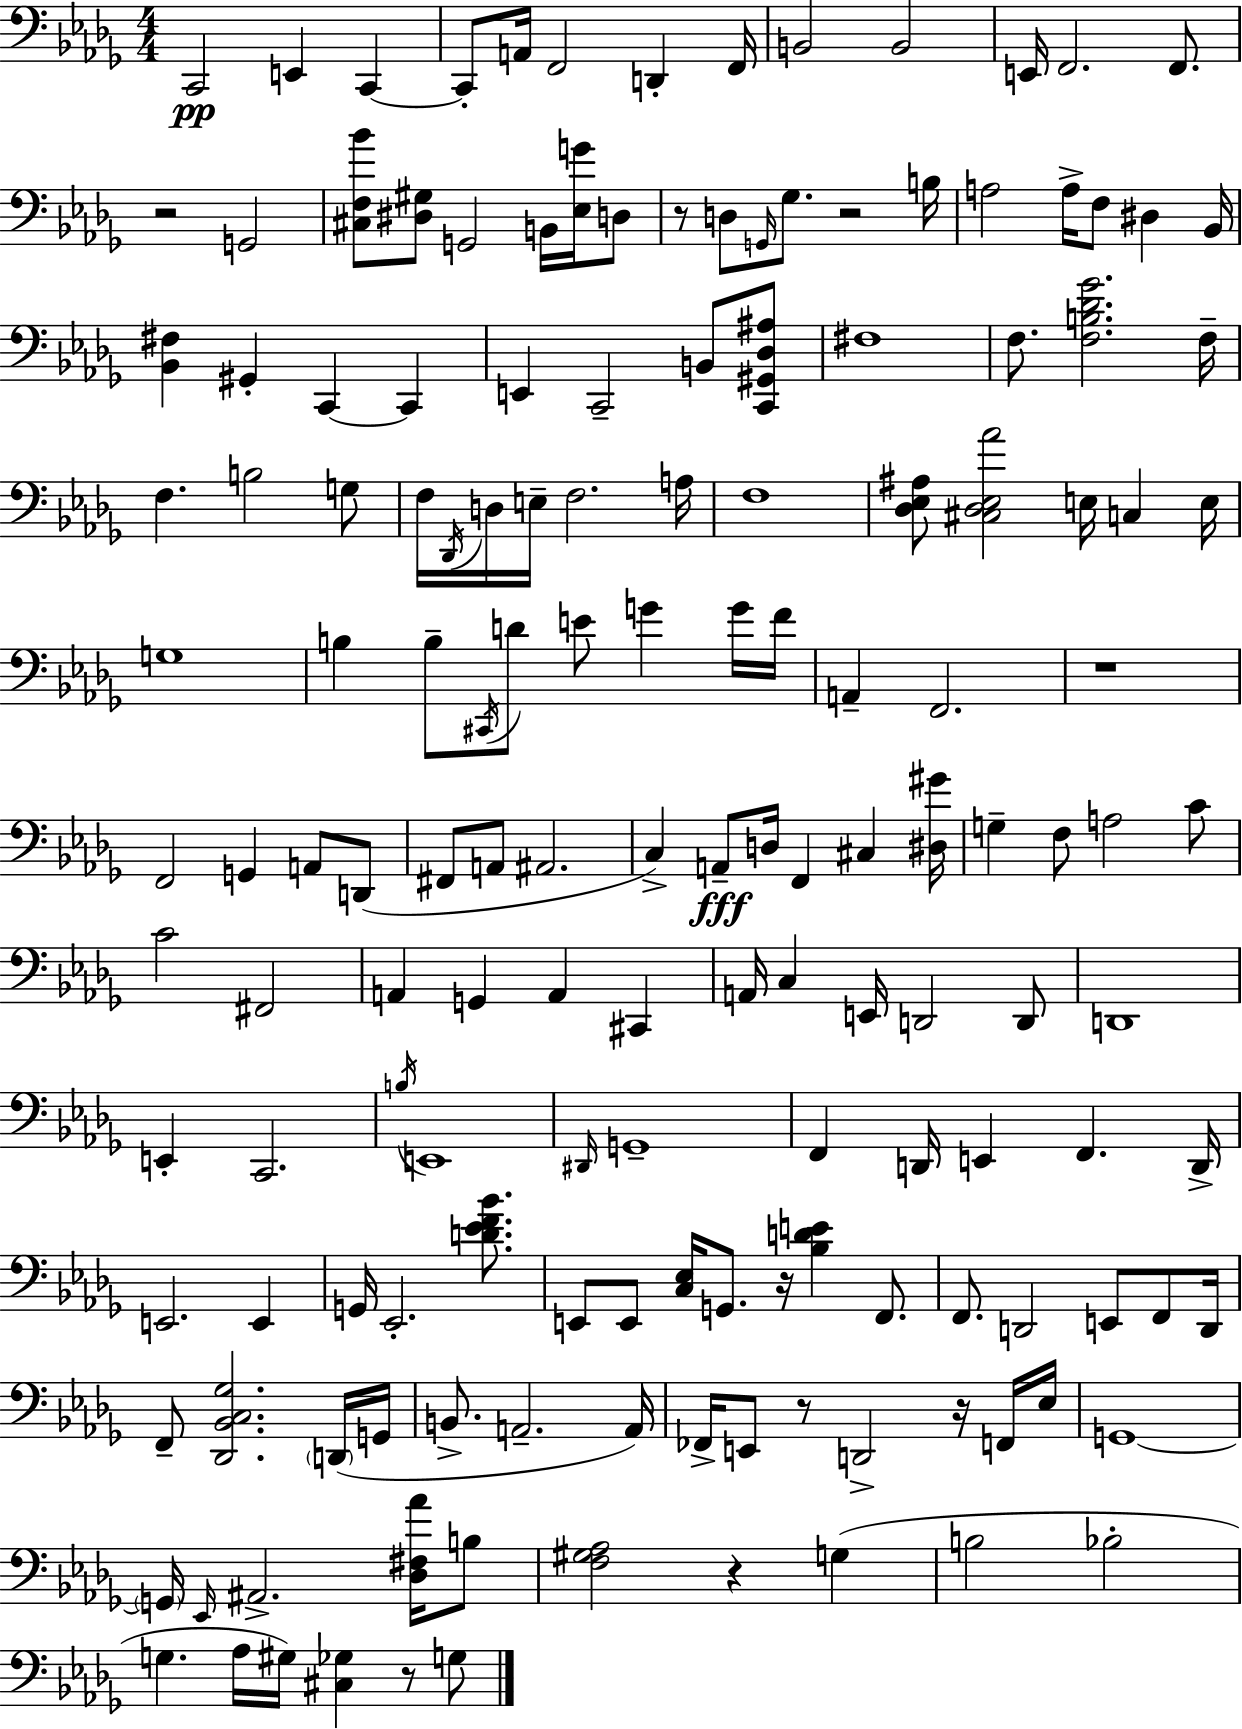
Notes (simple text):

C2/h E2/q C2/q C2/e A2/s F2/h D2/q F2/s B2/h B2/h E2/s F2/h. F2/e. R/h G2/h [C#3,F3,Bb4]/e [D#3,G#3]/e G2/h B2/s [Eb3,G4]/s D3/e R/e D3/e {G2/s} Gb3/e. R/h B3/s A3/h A3/s F3/e D#3/q Bb2/s [Bb2,F#3]/q G#2/q C2/q C2/q E2/q C2/h B2/e [C2,G#2,Db3,A#3]/e F#3/w F3/e. [F3,B3,Db4,Gb4]/h. F3/s F3/q. B3/h G3/e F3/s {Db2/s} D3/s E3/s F3/h. A3/s F3/w [Db3,Eb3,A#3]/e [C#3,Db3,Eb3,Ab4]/h E3/s C3/q E3/s G3/w B3/q B3/e {C#2/s} D4/e E4/e G4/q G4/s F4/s A2/q F2/h. R/w F2/h G2/q A2/e D2/e F#2/e A2/e A#2/h. C3/q A2/e D3/s F2/q C#3/q [D#3,G#4]/s G3/q F3/e A3/h C4/e C4/h F#2/h A2/q G2/q A2/q C#2/q A2/s C3/q E2/s D2/h D2/e D2/w E2/q C2/h. {B3/s} E2/w {D#2/s} G2/w F2/q D2/s E2/q F2/q. D2/s E2/h. E2/q G2/s Eb2/h. [D4,Eb4,F4,Bb4]/e. E2/e E2/e [C3,Eb3]/s G2/e. R/s [Bb3,D4,E4]/q F2/e. F2/e. D2/h E2/e F2/e D2/s F2/e [Db2,Bb2,C3,Gb3]/h. D2/s G2/s B2/e. A2/h. A2/s Fb2/s E2/e R/e D2/h R/s F2/s Eb3/s G2/w G2/s {Eb2/s} A#2/h. [Db3,F#3,Ab4]/s B3/e [F3,G#3,Ab3]/h R/q G3/q B3/h Bb3/h G3/q. Ab3/s G#3/s [C#3,Gb3]/q R/e G3/e